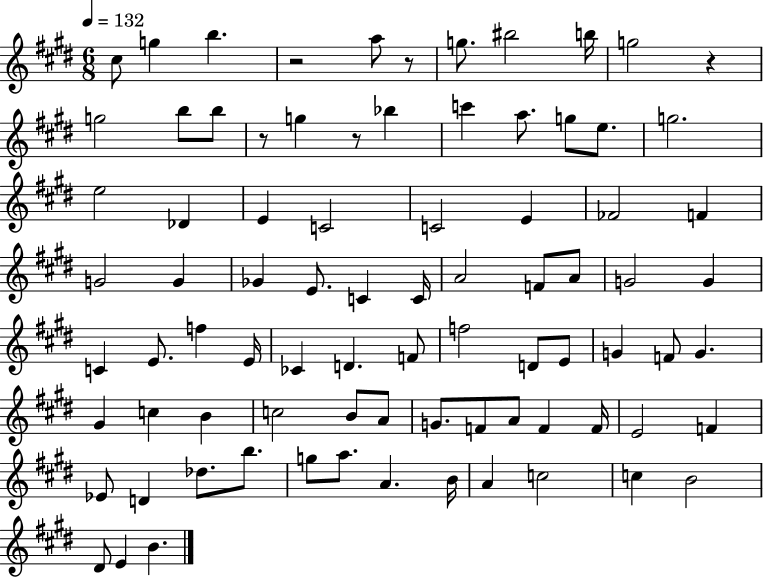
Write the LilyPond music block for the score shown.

{
  \clef treble
  \numericTimeSignature
  \time 6/8
  \key e \major
  \tempo 4 = 132
  cis''8 g''4 b''4. | r2 a''8 r8 | g''8. bis''2 b''16 | g''2 r4 | \break g''2 b''8 b''8 | r8 g''4 r8 bes''4 | c'''4 a''8. g''8 e''8. | g''2. | \break e''2 des'4 | e'4 c'2 | c'2 e'4 | fes'2 f'4 | \break g'2 g'4 | ges'4 e'8. c'4 c'16 | a'2 f'8 a'8 | g'2 g'4 | \break c'4 e'8. f''4 e'16 | ces'4 d'4. f'8 | f''2 d'8 e'8 | g'4 f'8 g'4. | \break gis'4 c''4 b'4 | c''2 b'8 a'8 | g'8. f'8 a'8 f'4 f'16 | e'2 f'4 | \break ees'8 d'4 des''8. b''8. | g''8 a''8. a'4. b'16 | a'4 c''2 | c''4 b'2 | \break dis'8 e'4 b'4. | \bar "|."
}